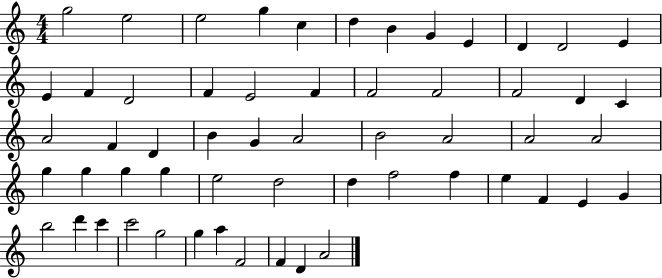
X:1
T:
M:4/4
L:1/8
K:C
g4 e4 | e4 g2 c2 | d2 B2 G2 E2 | D2 D4 E2 |
E2 F2 D4 | F2 E4 F2 | F4 F4 | F4 D2 C2 |
A4 F2 D2 | B2 G2 A4 | B4 A4 | A4 A4 |
g2 g2 g2 g2 | e4 d4 | d2 f4 f2 | e2 F2 E2 G2 |
b4 d'2 c'2 | c'4 g4 | g2 a2 F4 | F2 D2 A4 |]